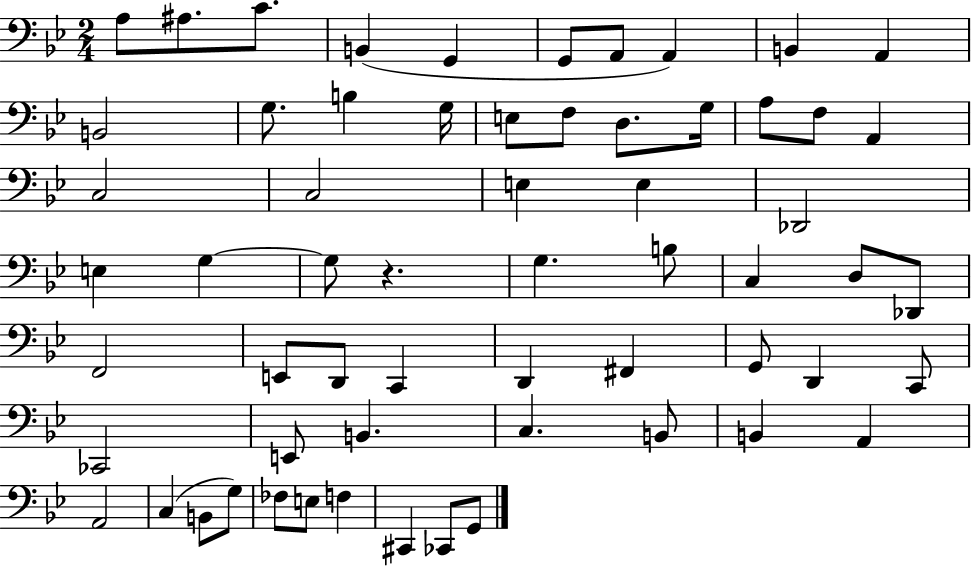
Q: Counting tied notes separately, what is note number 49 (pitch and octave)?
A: B2